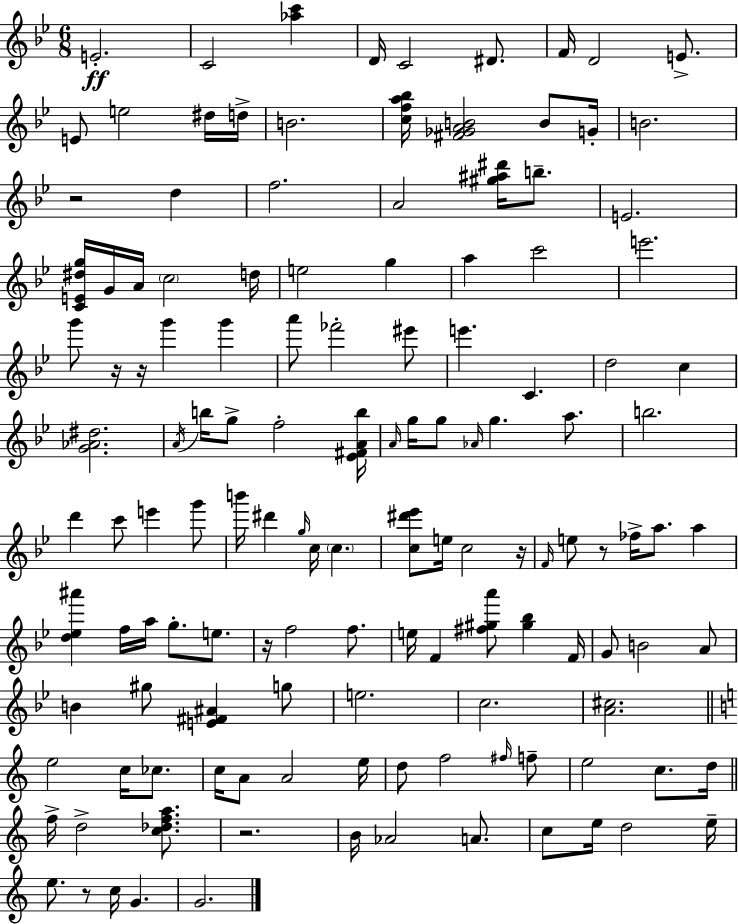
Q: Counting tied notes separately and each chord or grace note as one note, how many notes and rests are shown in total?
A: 133